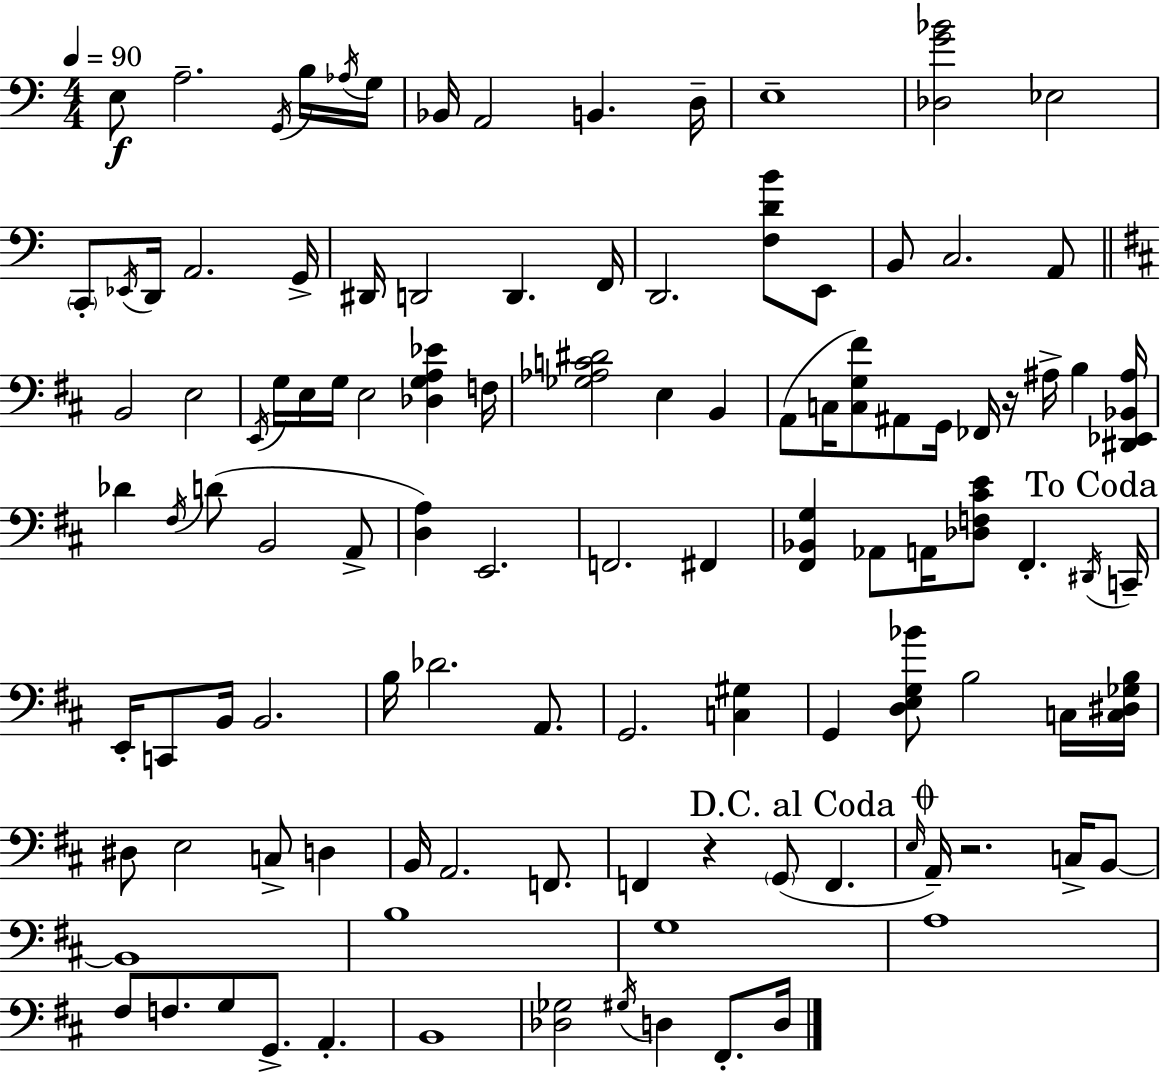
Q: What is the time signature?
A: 4/4